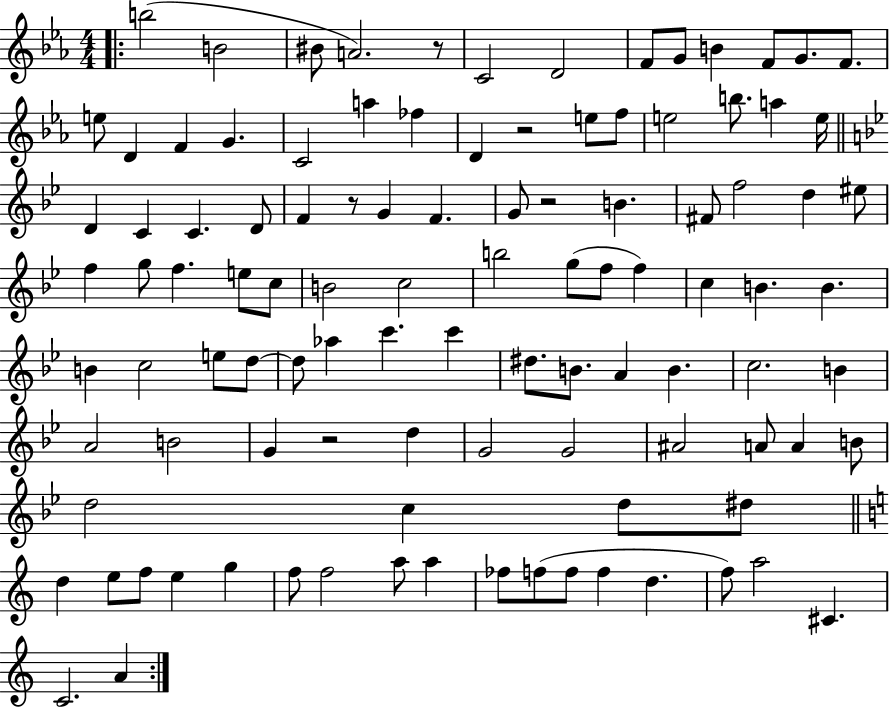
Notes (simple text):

B5/h B4/h B#4/e A4/h. R/e C4/h D4/h F4/e G4/e B4/q F4/e G4/e. F4/e. E5/e D4/q F4/q G4/q. C4/h A5/q Fb5/q D4/q R/h E5/e F5/e E5/h B5/e. A5/q E5/s D4/q C4/q C4/q. D4/e F4/q R/e G4/q F4/q. G4/e R/h B4/q. F#4/e F5/h D5/q E#5/e F5/q G5/e F5/q. E5/e C5/e B4/h C5/h B5/h G5/e F5/e F5/q C5/q B4/q. B4/q. B4/q C5/h E5/e D5/e D5/e Ab5/q C6/q. C6/q D#5/e. B4/e. A4/q B4/q. C5/h. B4/q A4/h B4/h G4/q R/h D5/q G4/h G4/h A#4/h A4/e A4/q B4/e D5/h C5/q D5/e D#5/e D5/q E5/e F5/e E5/q G5/q F5/e F5/h A5/e A5/q Fb5/e F5/e F5/e F5/q D5/q. F5/e A5/h C#4/q. C4/h. A4/q